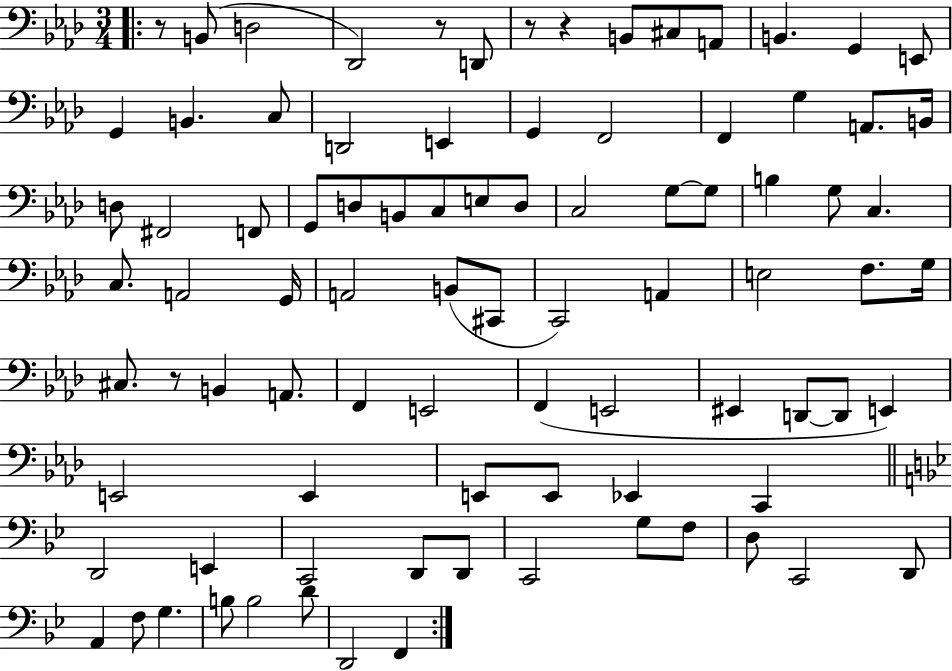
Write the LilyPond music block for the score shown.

{
  \clef bass
  \numericTimeSignature
  \time 3/4
  \key aes \major
  \repeat volta 2 { \bar ".|:" r8 b,8( d2 | des,2) r8 d,8 | r8 r4 b,8 cis8 a,8 | b,4. g,4 e,8 | \break g,4 b,4. c8 | d,2 e,4 | g,4 f,2 | f,4 g4 a,8. b,16 | \break d8 fis,2 f,8 | g,8 d8 b,8 c8 e8 d8 | c2 g8~ g8 | b4 g8 c4. | \break c8. a,2 g,16 | a,2 b,8( cis,8 | c,2) a,4 | e2 f8. g16 | \break cis8. r8 b,4 a,8. | f,4 e,2 | f,4( e,2 | eis,4 d,8~ d,8 e,4) | \break e,2 e,4 | e,8 e,8 ees,4 c,4 | \bar "||" \break \key bes \major d,2 e,4 | c,2 d,8 d,8 | c,2 g8 f8 | d8 c,2 d,8 | \break a,4 f8 g4. | b8 b2 d'8 | d,2 f,4 | }
}